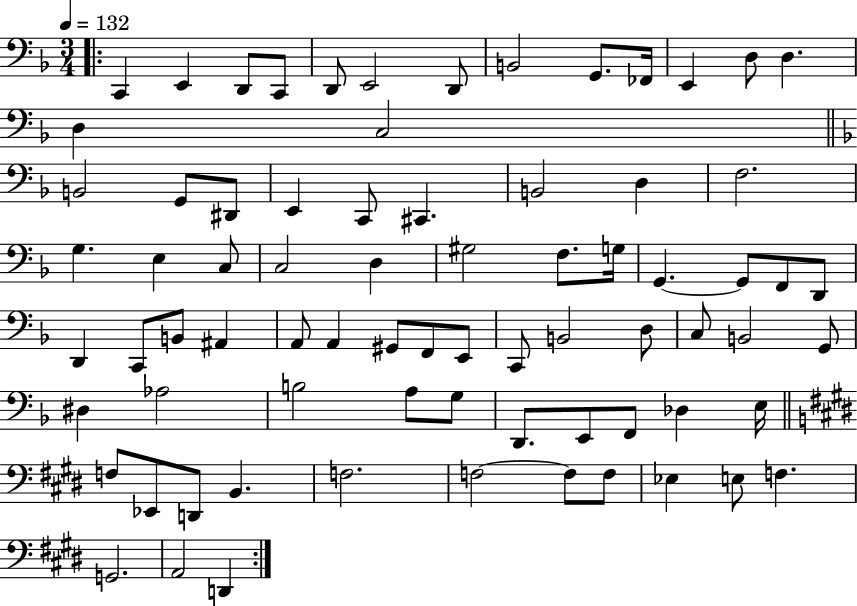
C2/q E2/q D2/e C2/e D2/e E2/h D2/e B2/h G2/e. Fb2/s E2/q D3/e D3/q. D3/q C3/h B2/h G2/e D#2/e E2/q C2/e C#2/q. B2/h D3/q F3/h. G3/q. E3/q C3/e C3/h D3/q G#3/h F3/e. G3/s G2/q. G2/e F2/e D2/e D2/q C2/e B2/e A#2/q A2/e A2/q G#2/e F2/e E2/e C2/e B2/h D3/e C3/e B2/h G2/e D#3/q Ab3/h B3/h A3/e G3/e D2/e. E2/e F2/e Db3/q E3/s F3/e Eb2/e D2/e B2/q. F3/h. F3/h F3/e F3/e Eb3/q E3/e F3/q. G2/h. A2/h D2/q